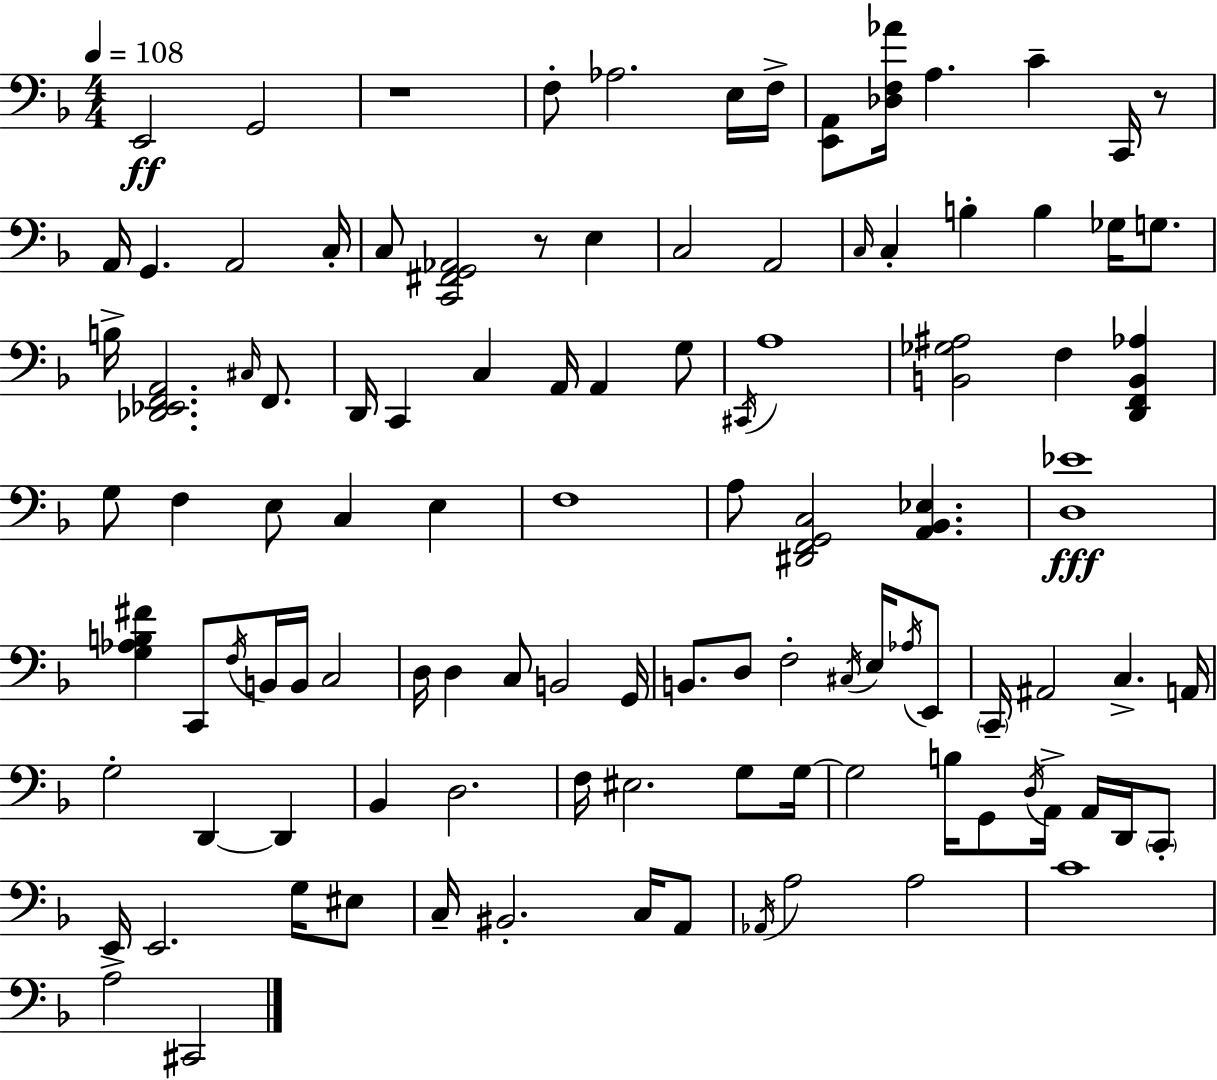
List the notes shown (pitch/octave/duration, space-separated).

E2/h G2/h R/w F3/e Ab3/h. E3/s F3/s [E2,A2]/e [Db3,F3,Ab4]/s A3/q. C4/q C2/s R/e A2/s G2/q. A2/h C3/s C3/e [C2,F#2,G2,Ab2]/h R/e E3/q C3/h A2/h {C3/s} C3/q B3/q B3/q Gb3/s G3/e. B3/s [Db2,Eb2,F2,A2]/h. {C#3/s} F2/e. D2/s C2/q C3/q A2/s A2/q G3/e {C#2/s} A3/w [B2,Gb3,A#3]/h F3/q [D2,F2,B2,Ab3]/q G3/e F3/q E3/e C3/q E3/q F3/w A3/e [D#2,F2,G2,C3]/h [A2,Bb2,Eb3]/q. [D3,Eb4]/w [G3,Ab3,B3,F#4]/q C2/e {F3/s} B2/s B2/s C3/h D3/s D3/q C3/e B2/h G2/s B2/e. D3/e F3/h {C#3/s} E3/s {Ab3/s} E2/e C2/s A#2/h C3/q. A2/s G3/h D2/q D2/q Bb2/q D3/h. F3/s E#3/h. G3/e G3/s G3/h B3/s G2/e {D3/s} A2/s A2/s D2/s C2/e E2/s E2/h. G3/s E#3/e C3/s B#2/h. C3/s A2/e {Ab2/s} A3/h A3/h C4/w A3/h C#2/h